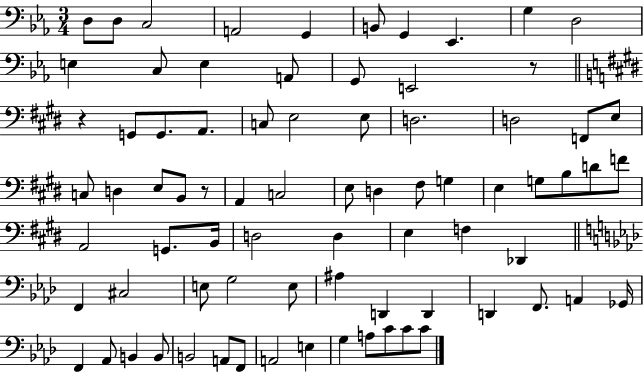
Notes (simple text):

D3/e D3/e C3/h A2/h G2/q B2/e G2/q Eb2/q. G3/q D3/h E3/q C3/e E3/q A2/e G2/e E2/h R/e R/q G2/e G2/e. A2/e. C3/e E3/h E3/e D3/h. D3/h F2/e E3/e C3/e D3/q E3/e B2/e R/e A2/q C3/h E3/e D3/q F#3/e G3/q E3/q G3/e B3/e D4/e F4/e A2/h G2/e. B2/s D3/h D3/q E3/q F3/q Db2/q F2/q C#3/h E3/e G3/h E3/e A#3/q D2/q D2/q D2/q F2/e. A2/q Gb2/s F2/q Ab2/e B2/q B2/e B2/h A2/e F2/e A2/h E3/q G3/q A3/e C4/e C4/e C4/e